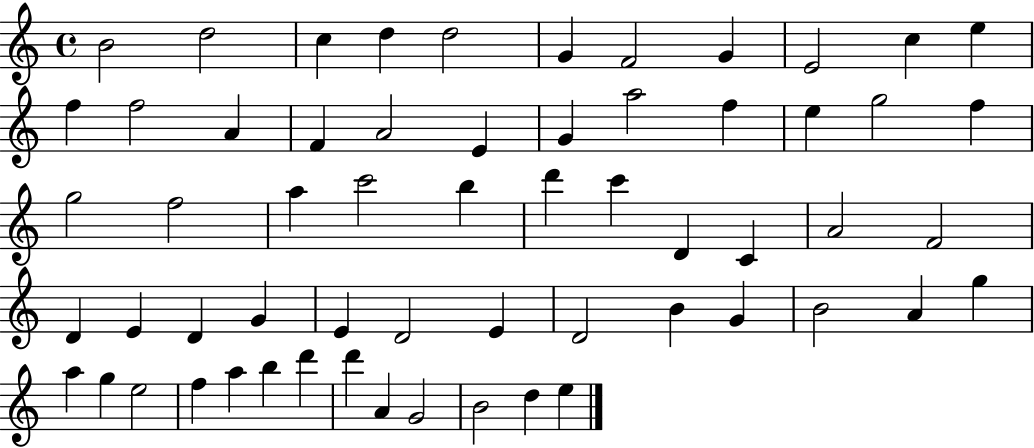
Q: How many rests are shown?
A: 0